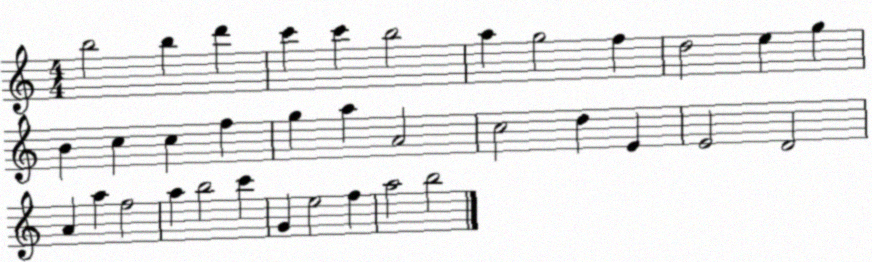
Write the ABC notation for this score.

X:1
T:
M:4/4
L:1/8
K:C
b4 b2 d'2 | c'2 c'2 b4 | a2 g4 f2 | d4 e2 g2 |
B2 c2 c2 f2 | g2 a2 A4 | c4 d2 E2 | E4 D4 |
A2 a2 f4 | a2 b4 c'2 | G2 e4 f2 | a4 b4 |]